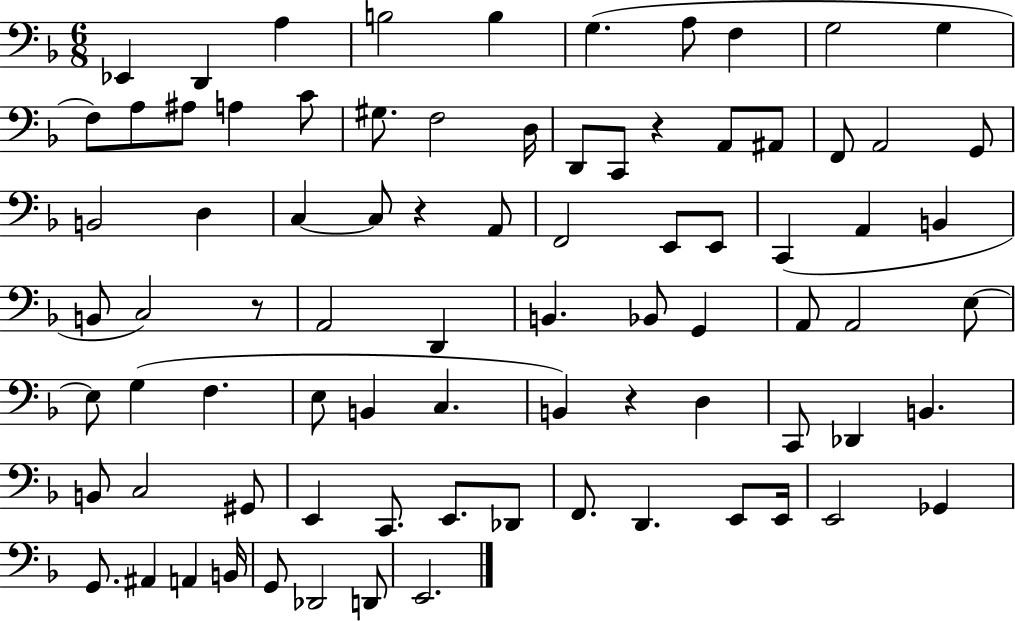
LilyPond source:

{
  \clef bass
  \numericTimeSignature
  \time 6/8
  \key f \major
  ees,4 d,4 a4 | b2 b4 | g4.( a8 f4 | g2 g4 | \break f8) a8 ais8 a4 c'8 | gis8. f2 d16 | d,8 c,8 r4 a,8 ais,8 | f,8 a,2 g,8 | \break b,2 d4 | c4~ c8 r4 a,8 | f,2 e,8 e,8 | c,4( a,4 b,4 | \break b,8 c2) r8 | a,2 d,4 | b,4. bes,8 g,4 | a,8 a,2 e8~ | \break e8 g4( f4. | e8 b,4 c4. | b,4) r4 d4 | c,8 des,4 b,4. | \break b,8 c2 gis,8 | e,4 c,8. e,8. des,8 | f,8. d,4. e,8 e,16 | e,2 ges,4 | \break g,8. ais,4 a,4 b,16 | g,8 des,2 d,8 | e,2. | \bar "|."
}